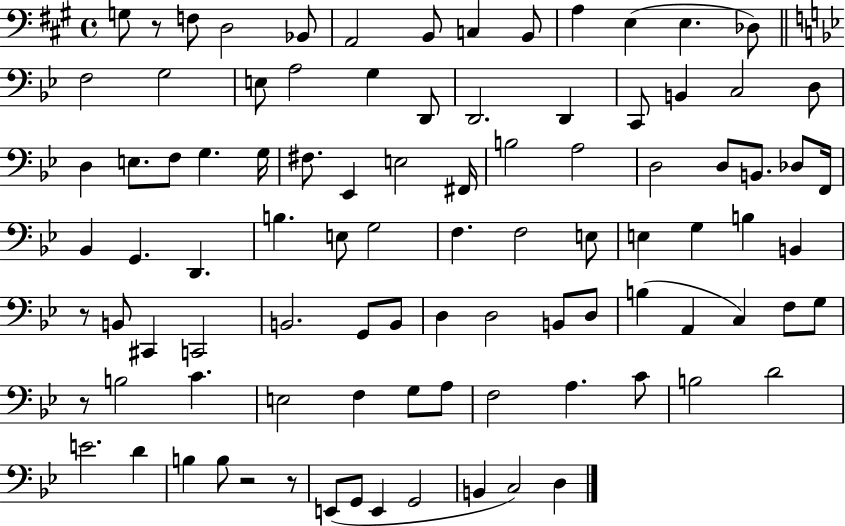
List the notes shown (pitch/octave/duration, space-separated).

G3/e R/e F3/e D3/h Bb2/e A2/h B2/e C3/q B2/e A3/q E3/q E3/q. Db3/e F3/h G3/h E3/e A3/h G3/q D2/e D2/h. D2/q C2/e B2/q C3/h D3/e D3/q E3/e. F3/e G3/q. G3/s F#3/e. Eb2/q E3/h F#2/s B3/h A3/h D3/h D3/e B2/e. Db3/e F2/s Bb2/q G2/q. D2/q. B3/q. E3/e G3/h F3/q. F3/h E3/e E3/q G3/q B3/q B2/q R/e B2/e C#2/q C2/h B2/h. G2/e B2/e D3/q D3/h B2/e D3/e B3/q A2/q C3/q F3/e G3/e R/e B3/h C4/q. E3/h F3/q G3/e A3/e F3/h A3/q. C4/e B3/h D4/h E4/h. D4/q B3/q B3/e R/h R/e E2/e G2/e E2/q G2/h B2/q C3/h D3/q